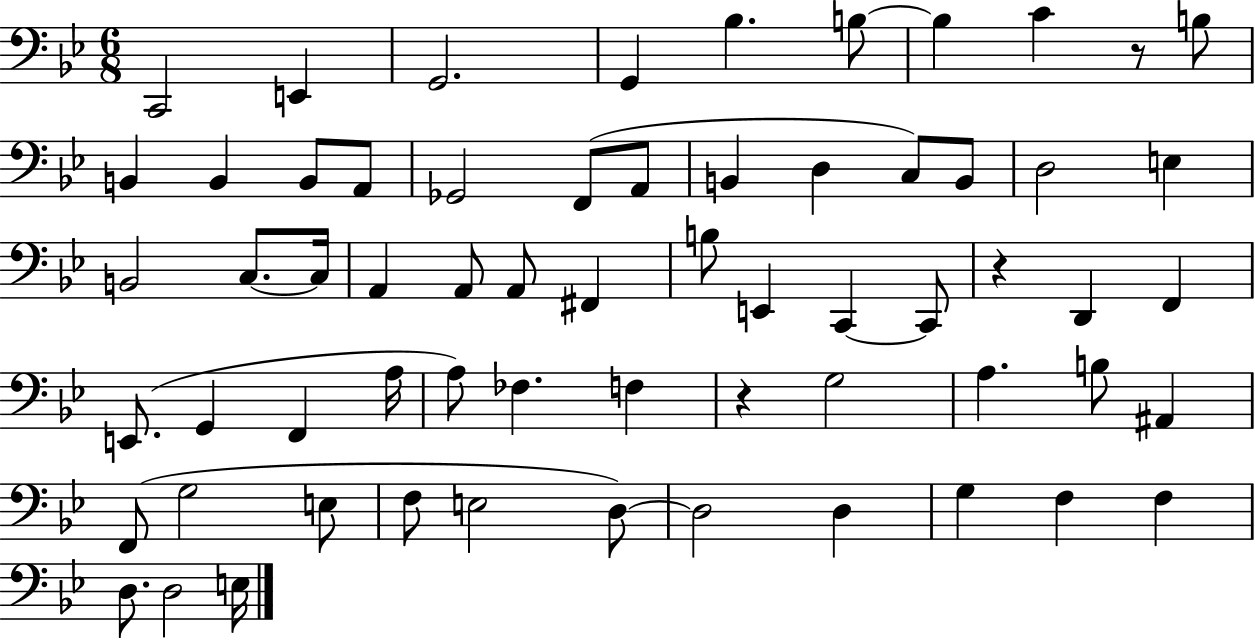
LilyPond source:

{
  \clef bass
  \numericTimeSignature
  \time 6/8
  \key bes \major
  c,2 e,4 | g,2. | g,4 bes4. b8~ | b4 c'4 r8 b8 | \break b,4 b,4 b,8 a,8 | ges,2 f,8( a,8 | b,4 d4 c8) b,8 | d2 e4 | \break b,2 c8.~ c16 | a,4 a,8 a,8 fis,4 | b8 e,4 c,4~ c,8 | r4 d,4 f,4 | \break e,8.( g,4 f,4 a16 | a8) fes4. f4 | r4 g2 | a4. b8 ais,4 | \break f,8( g2 e8 | f8 e2 d8~) | d2 d4 | g4 f4 f4 | \break d8. d2 e16 | \bar "|."
}